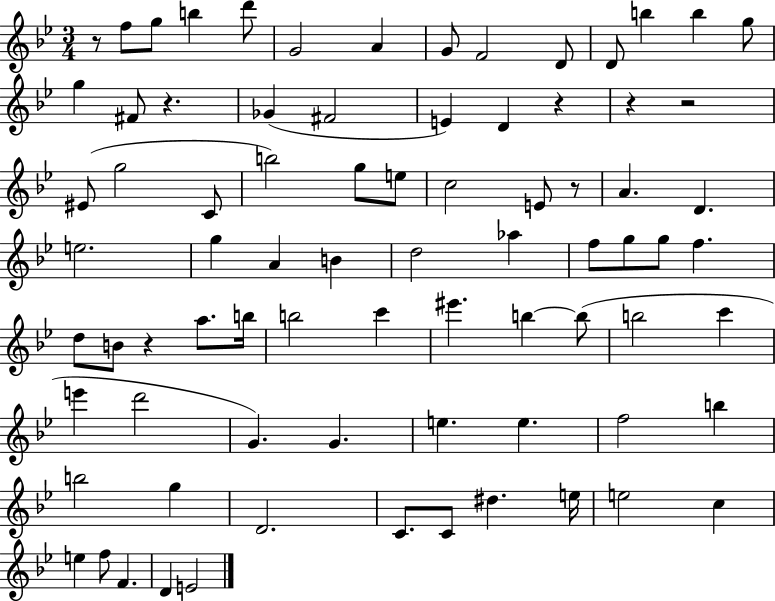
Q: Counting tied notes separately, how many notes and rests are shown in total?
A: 79